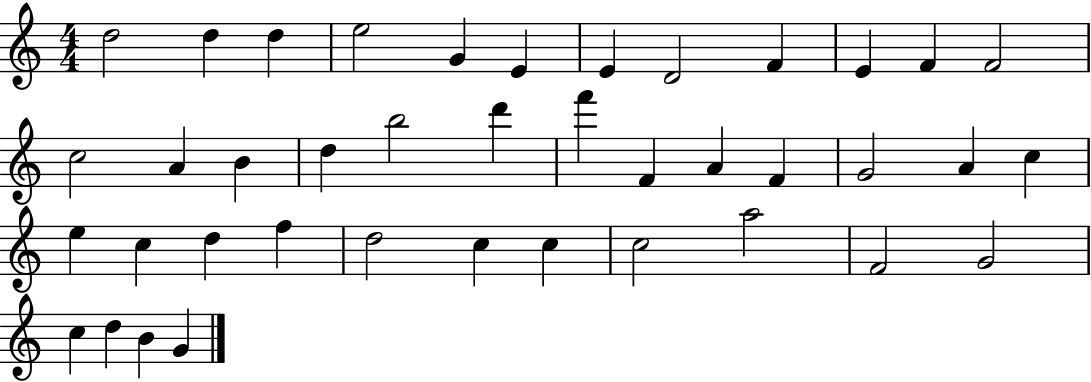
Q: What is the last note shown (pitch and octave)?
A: G4